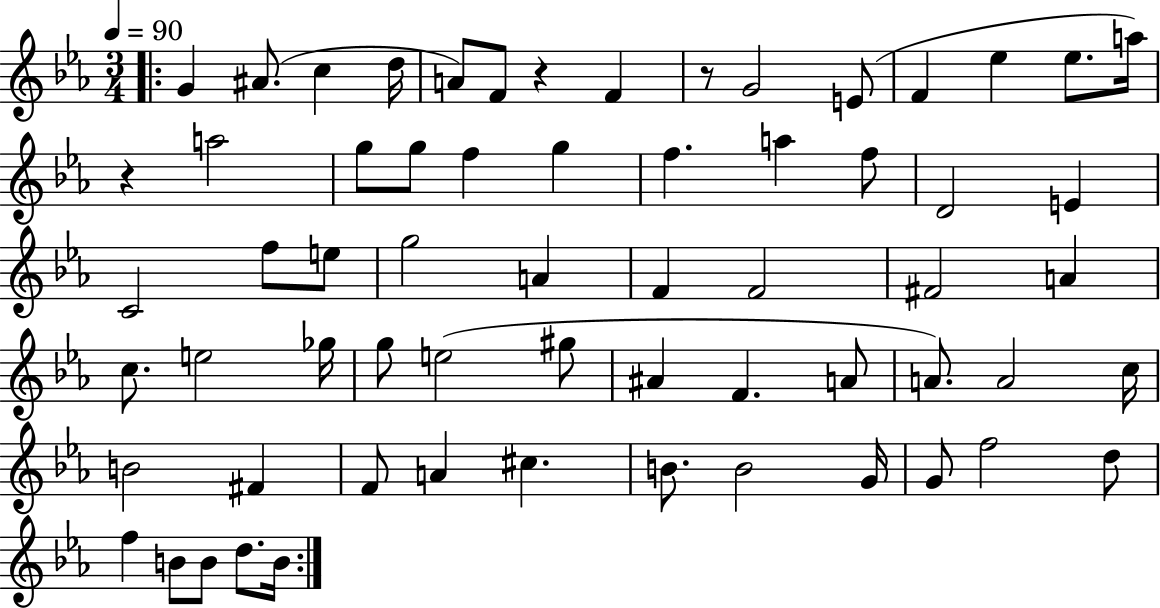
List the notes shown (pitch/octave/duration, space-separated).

G4/q A#4/e. C5/q D5/s A4/e F4/e R/q F4/q R/e G4/h E4/e F4/q Eb5/q Eb5/e. A5/s R/q A5/h G5/e G5/e F5/q G5/q F5/q. A5/q F5/e D4/h E4/q C4/h F5/e E5/e G5/h A4/q F4/q F4/h F#4/h A4/q C5/e. E5/h Gb5/s G5/e E5/h G#5/e A#4/q F4/q. A4/e A4/e. A4/h C5/s B4/h F#4/q F4/e A4/q C#5/q. B4/e. B4/h G4/s G4/e F5/h D5/e F5/q B4/e B4/e D5/e. B4/s